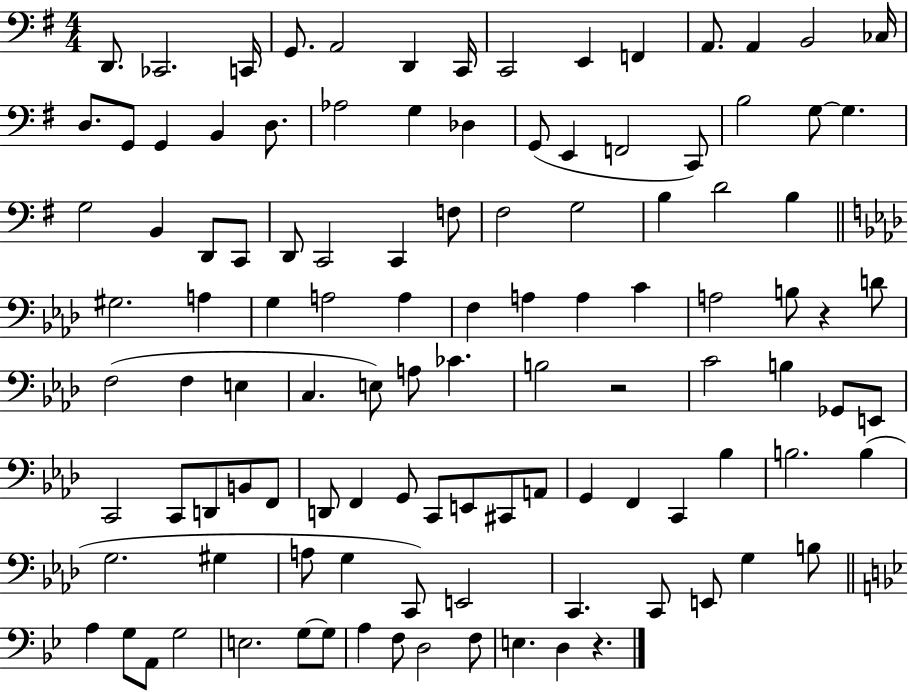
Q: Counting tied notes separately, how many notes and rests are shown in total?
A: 111